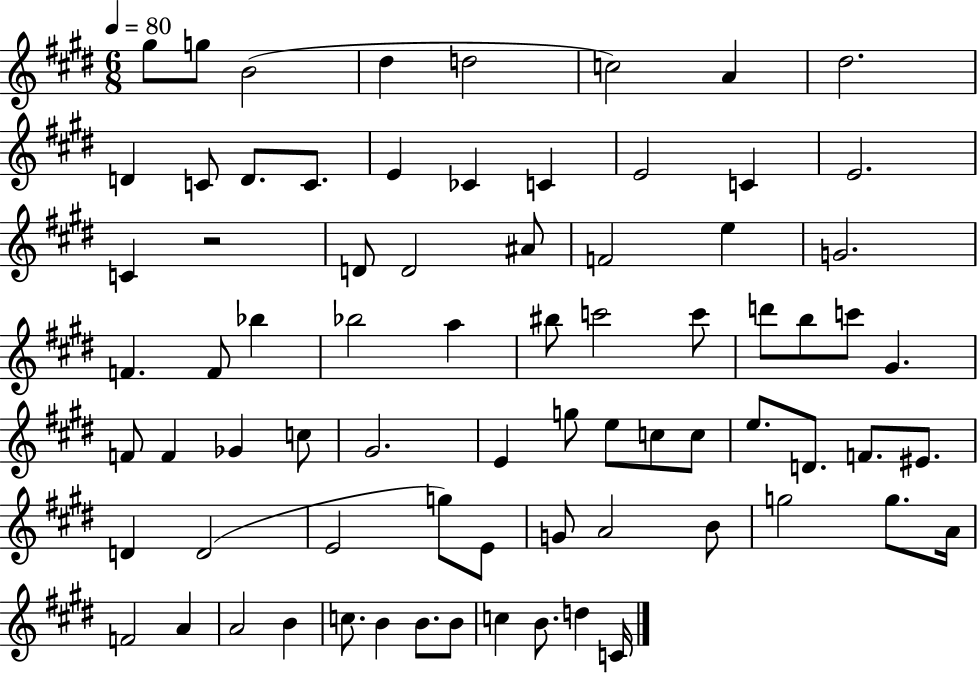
{
  \clef treble
  \numericTimeSignature
  \time 6/8
  \key e \major
  \tempo 4 = 80
  gis''8 g''8 b'2( | dis''4 d''2 | c''2) a'4 | dis''2. | \break d'4 c'8 d'8. c'8. | e'4 ces'4 c'4 | e'2 c'4 | e'2. | \break c'4 r2 | d'8 d'2 ais'8 | f'2 e''4 | g'2. | \break f'4. f'8 bes''4 | bes''2 a''4 | bis''8 c'''2 c'''8 | d'''8 b''8 c'''8 gis'4. | \break f'8 f'4 ges'4 c''8 | gis'2. | e'4 g''8 e''8 c''8 c''8 | e''8. d'8. f'8. eis'8. | \break d'4 d'2( | e'2 g''8) e'8 | g'8 a'2 b'8 | g''2 g''8. a'16 | \break f'2 a'4 | a'2 b'4 | c''8. b'4 b'8. b'8 | c''4 b'8. d''4 c'16 | \break \bar "|."
}